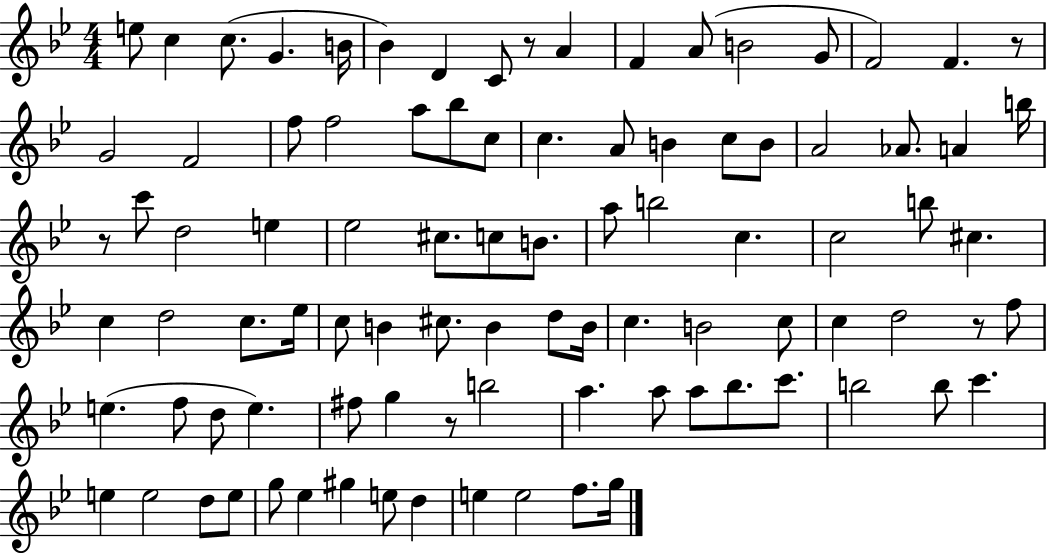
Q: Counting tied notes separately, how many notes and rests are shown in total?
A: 93